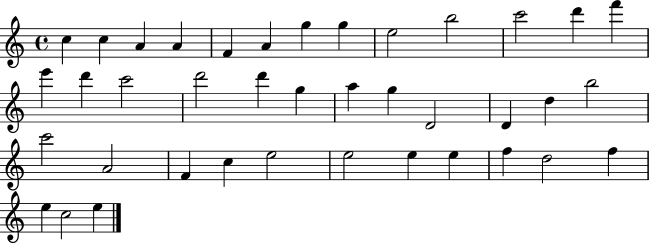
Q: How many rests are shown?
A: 0